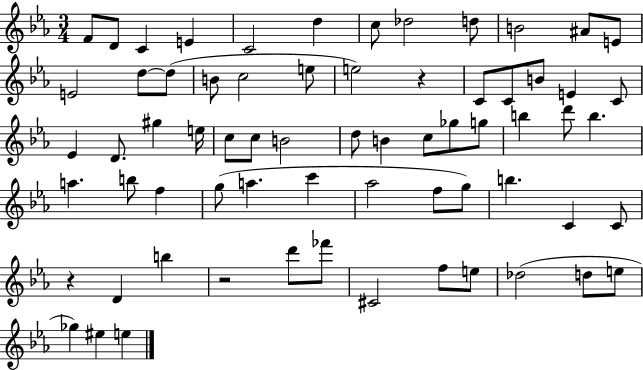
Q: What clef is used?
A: treble